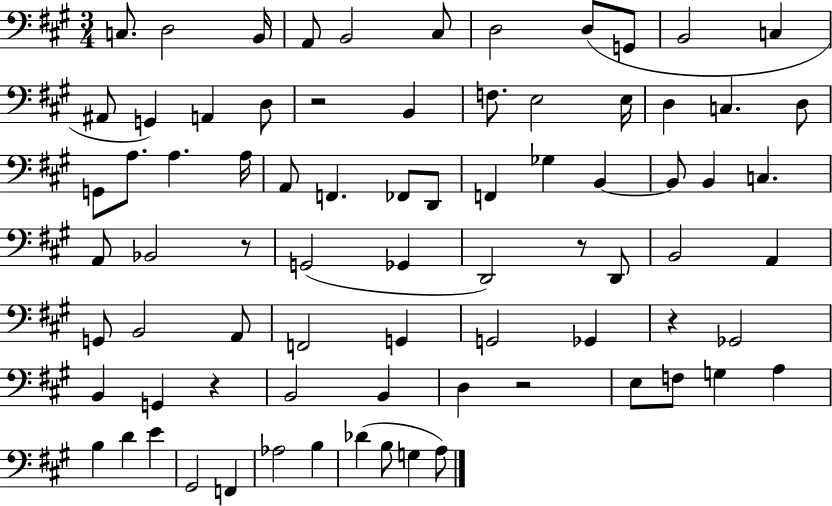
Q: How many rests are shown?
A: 6